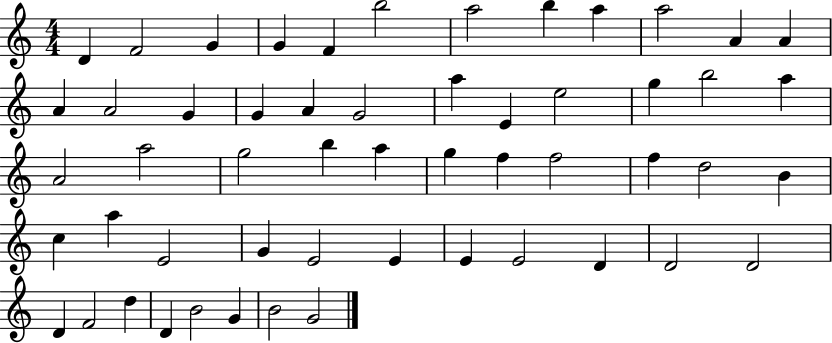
X:1
T:
M:4/4
L:1/8
K:C
D2 F4 G2 | G2 F2 b4 | a4 b2 a2 | a4 A2 A2 |
A2 A4 G2 | G2 A2 G4 | a2 E2 e4 | g2 b4 a2 |
A4 a4 | g4 b2 a2 | g2 f2 f4 | f2 d4 B2 |
c2 a2 E4 | G2 E4 E2 | E2 E4 D2 | D4 D4 |
D2 F4 d2 | D2 B4 G2 | B4 G4 |]